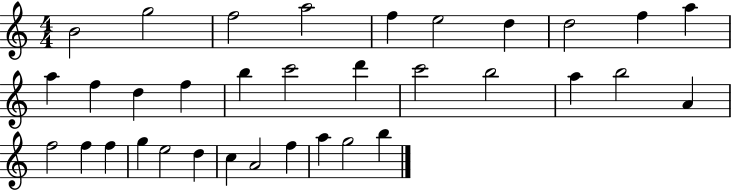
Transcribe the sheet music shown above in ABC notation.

X:1
T:
M:4/4
L:1/8
K:C
B4 g4 | f4 a4 | f2 e4 d2 | d4 f2 a2 |
a2 f2 d2 f2 | b2 c'4 d'2 | c'4 b4 | a2 b4 A2 |
f4 f2 f2 | g2 e4 d2 | c2 A4 f2 | a2 g4 b2 |]